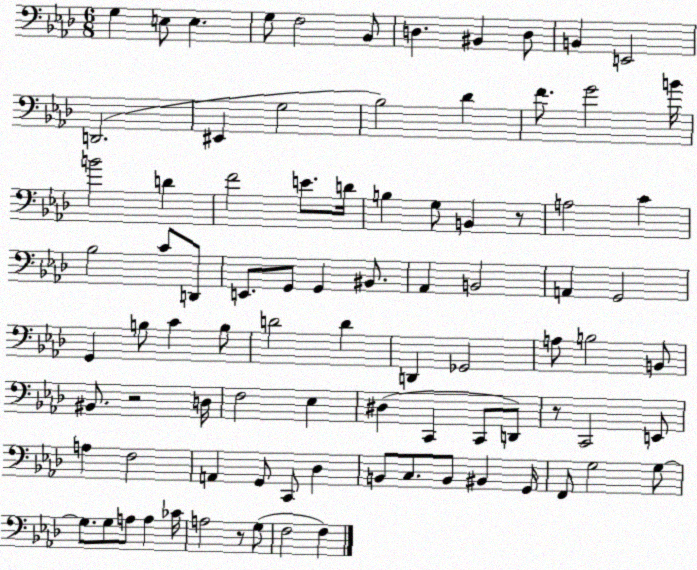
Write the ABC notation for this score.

X:1
T:
M:6/8
L:1/8
K:Ab clef=bass
G,2 =E, =E,3 | G, F,4 B,, | =D,3 ^B,,2 =D, | =B,,2 =E,,4 |
(=D,,6 | ^E,,2 G,4 | B,4) D2 | F3/2 G4 =B/2 |
=B4 =D2 | F4 =E3/2 =D/2 | =B,2 G, =B,,2 z | =A,4 C2 |
B,4 C =D,, | =E,,3/2 G,, G,,2 ^B,,3/2 | A,,2 =B,,4 | =A,,2 G,,4 |
G,,2 =B, C2 =B, | =D4 =D2 | =D,,2 _G,,4 | =A, =B,4 =B,, |
^B,,3/2 z4 =D,/2 | F,4 E,2 | (^D,2 C,,2 C,, =D,,) | z C,,4 =E,, |
=A,2 F,4 | =A,,2 G,, C,, D,2 | =B,, C,3/2 =B,, ^B,,2 G,,/2 | F,, G,4 G,- |
G,3/2 G, =A, =A,2 _C/2 | =A,4 z (G, | F,4 F,2) |]